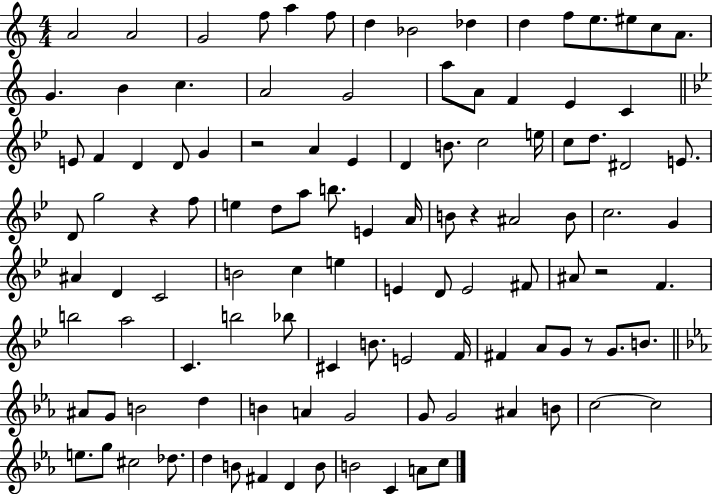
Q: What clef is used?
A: treble